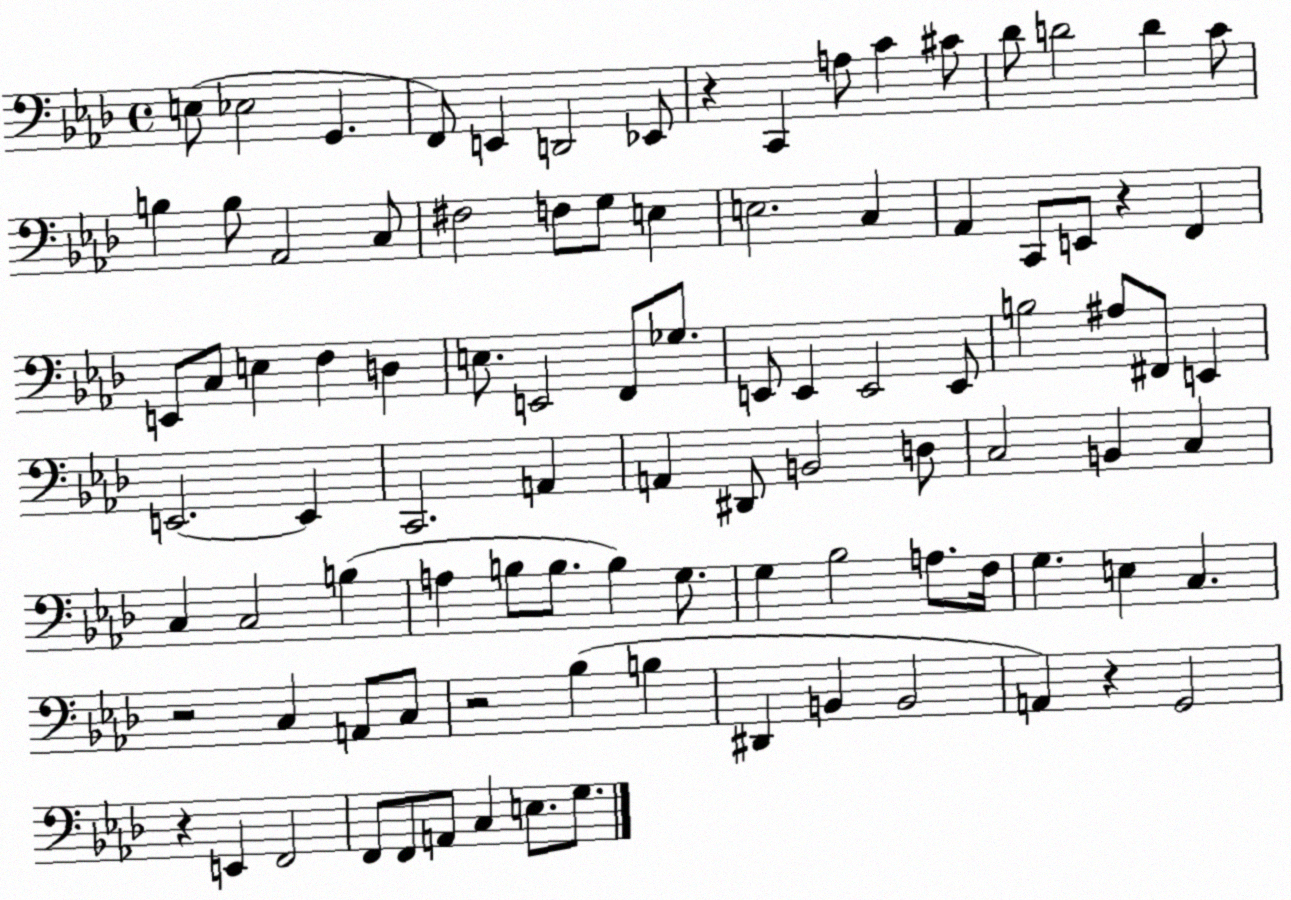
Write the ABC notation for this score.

X:1
T:
M:C
L:1/8
K:Ab clef=bass
(=E, _E,4 G,,3 | F,,) =E,,2 =D,,4 _E,, | z2 C,,2 =A, C2 ^C | D =D4 =D2 C |
=B,2 =B, A,,4 C, | ^F,4 =F, G, =E,2 | =E,6 C,2 | A,,2 C,, =E,, z2 F,,2 |
=E,, C, =E,2 F,2 =D,2 | =E,3/2 =E,,4 F,, _G,3/2 | =E,, =E,,2 =E,,4 =E,, | =B,4 ^A, ^F,, =E,,2 |
=E,,6- =E,,2 | C,,6 =A,,2 | =A,,2 ^D,, =B,,4 =D, | C,4 =B,,2 C,2 |
C,2 C,4 (=B,2 | =A,2 =B, =B,3/2 =B,2) G,3/2 | G,2 B,4 =A,3/2 F,/2 | G,3 =E,2 C,3 |
z4 C,2 =A,, C, | z4 (B,2 =B,2 | ^D,,2 =B,,2 =B,,4 | =A,,2) z2 G,,4 |
z2 =E,,2 F,,4 | F,, F,, =A,, C,2 =E,3/2 G,3/2 |]